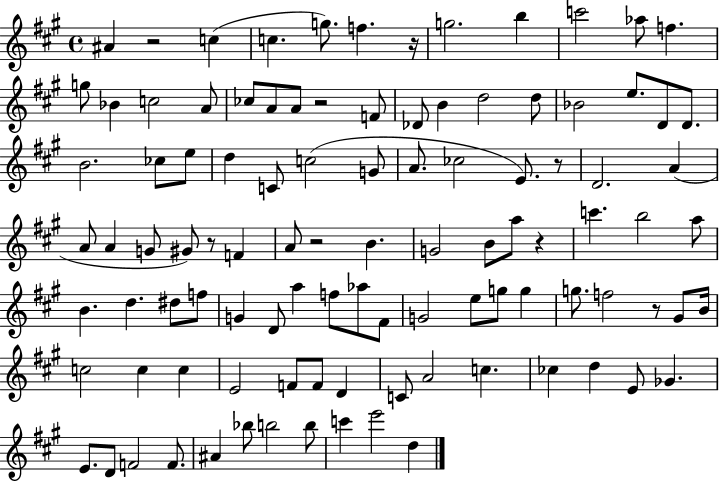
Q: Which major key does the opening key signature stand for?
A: A major